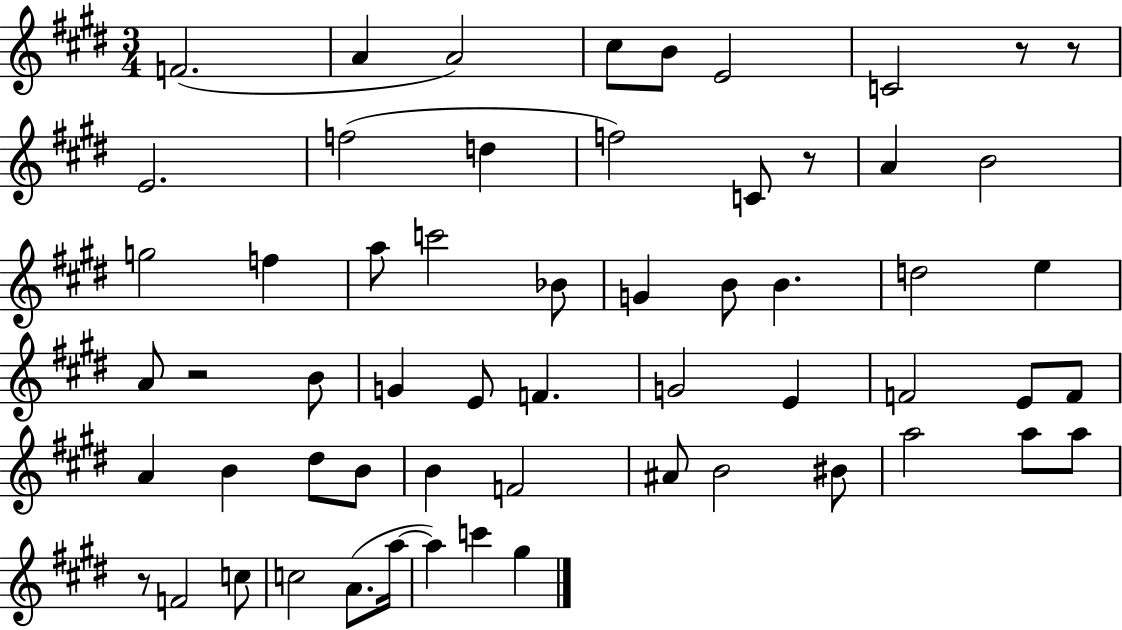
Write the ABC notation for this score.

X:1
T:
M:3/4
L:1/8
K:E
(=F6 | A2 A4) | c B E4 | =C4 z z |
E6 | (=f4 =d2 | =f4) =C z | A2 B4 |
=g4 =f2 | a =c'4 _B | =G2 B B3 | =d4 e2 |
A z4 B | =G2 E =F3 | =G4 E2 | =F4 E =F |
A2 B2 d B | B2 =F4 | ^A B4 ^B | a4 a a |
z =F4 =c | =c4 (A3/2 a/2- | a2) =c'2 g2 |]